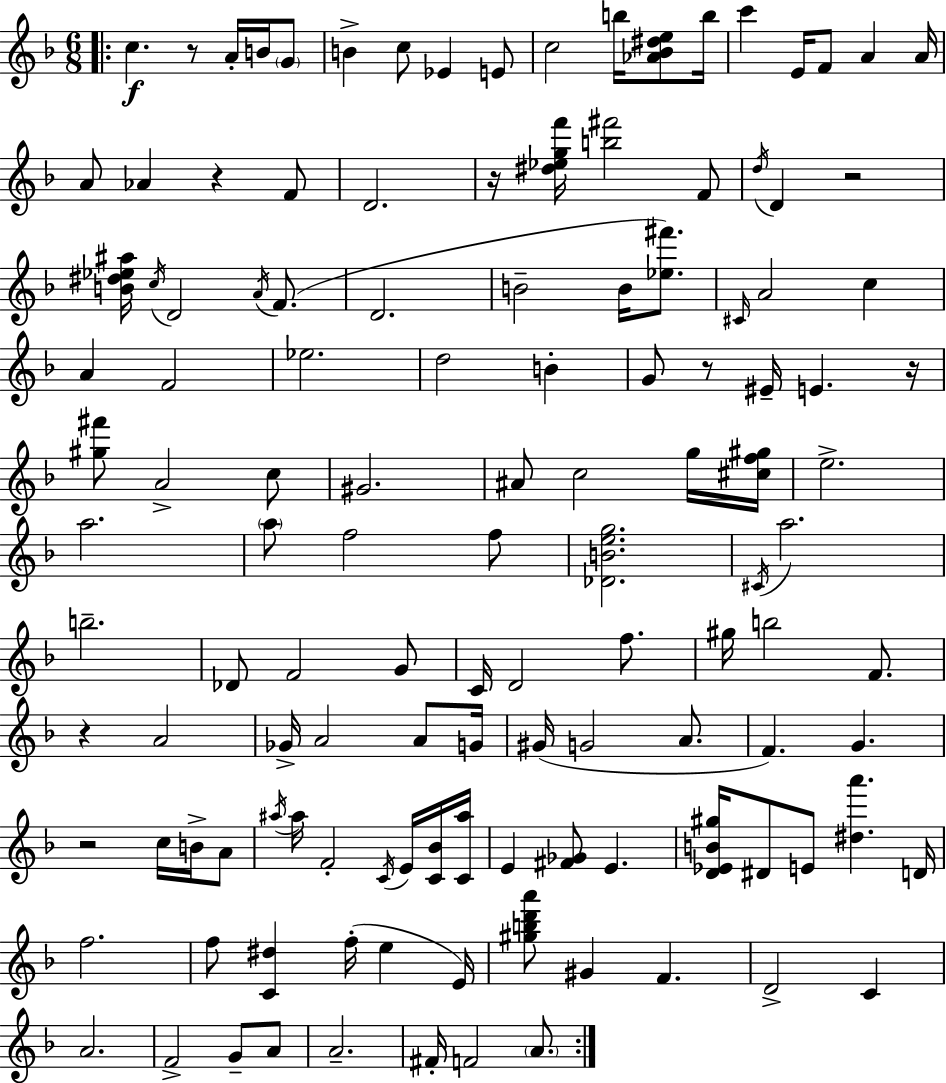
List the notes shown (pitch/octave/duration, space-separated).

C5/q. R/e A4/s B4/s G4/e B4/q C5/e Eb4/q E4/e C5/h B5/s [Ab4,Bb4,D#5,E5]/e B5/s C6/q E4/s F4/e A4/q A4/s A4/e Ab4/q R/q F4/e D4/h. R/s [D#5,Eb5,G5,F6]/s [B5,F#6]/h F4/e {D5/s} D4/q R/h [B4,D#5,Eb5,A#5]/s {C5/s} D4/h {A4/s} F4/e. D4/h. B4/h B4/s [Eb5,F#6]/e. {C#4/s} A4/h C5/q A4/q F4/h Eb5/h. D5/h B4/q G4/e R/e E#4/s E4/q. R/s [G#5,F#6]/e A4/h C5/e G#4/h. A#4/e C5/h G5/s [C#5,F5,G#5]/s E5/h. A5/h. A5/e F5/h F5/e [Db4,B4,E5,G5]/h. {C#4/s} A5/h. B5/h. Db4/e F4/h G4/e C4/s D4/h F5/e. G#5/s B5/h F4/e. R/q A4/h Gb4/s A4/h A4/e G4/s G#4/s G4/h A4/e. F4/q. G4/q. R/h C5/s B4/s A4/e {A#5/s} A#5/s F4/h {C4/s} E4/s [C4,Bb4]/s [C4,A#5]/s E4/q [F#4,Gb4]/e E4/q. [D4,Eb4,B4,G#5]/s D#4/e E4/e [D#5,A6]/q. D4/s F5/h. F5/e [C4,D#5]/q F5/s E5/q E4/s [G#5,B5,D6,A6]/e G#4/q F4/q. D4/h C4/q A4/h. F4/h G4/e A4/e A4/h. F#4/s F4/h A4/e.